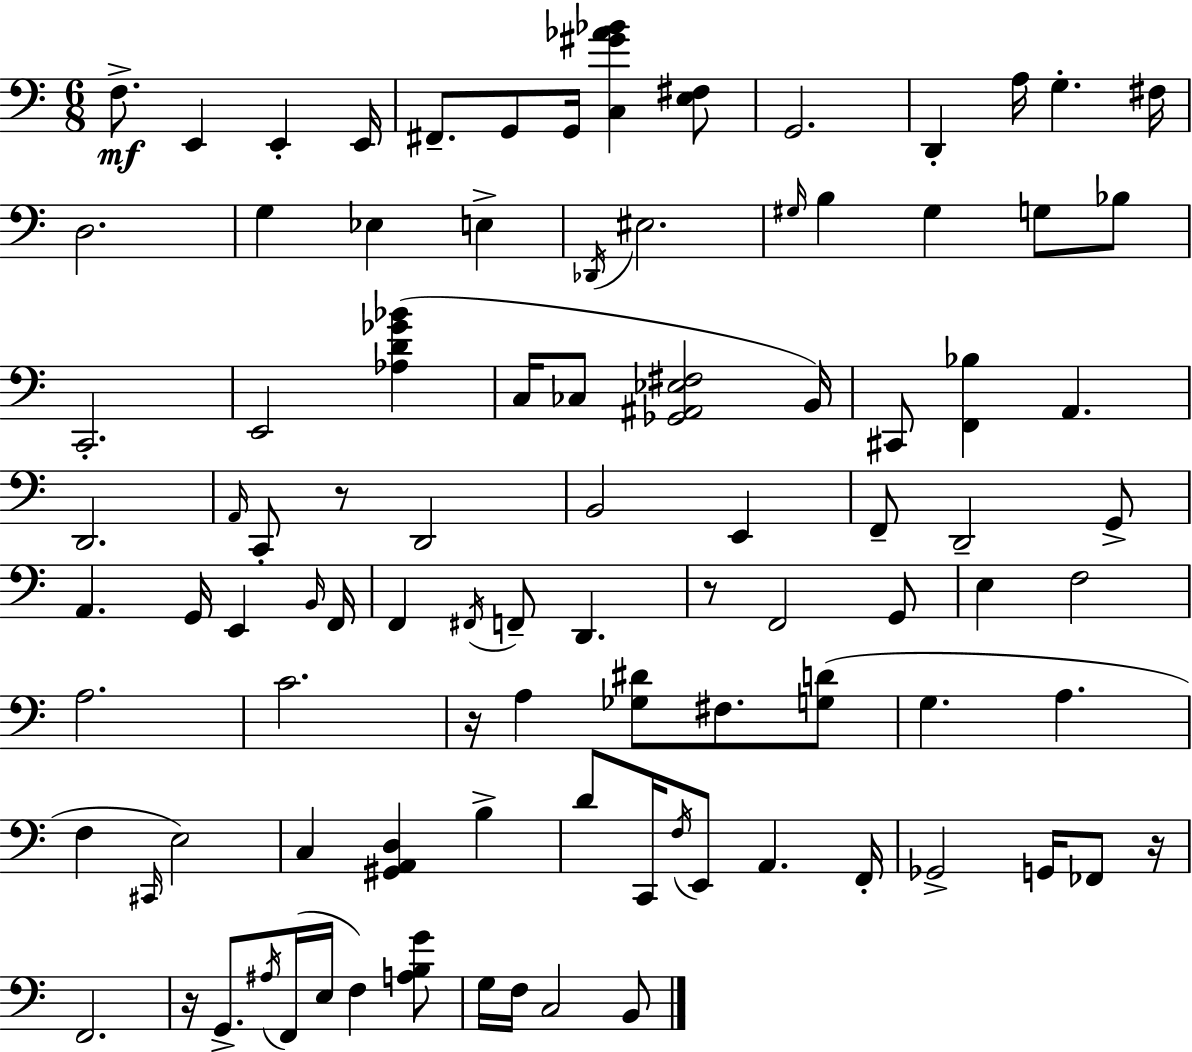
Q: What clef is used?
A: bass